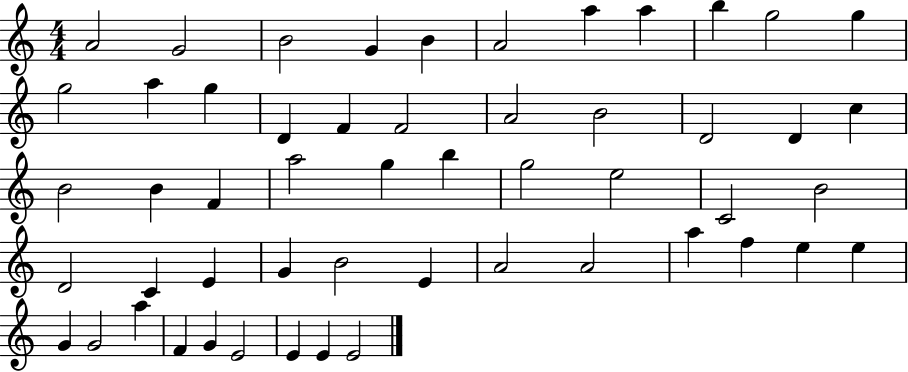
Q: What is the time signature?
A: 4/4